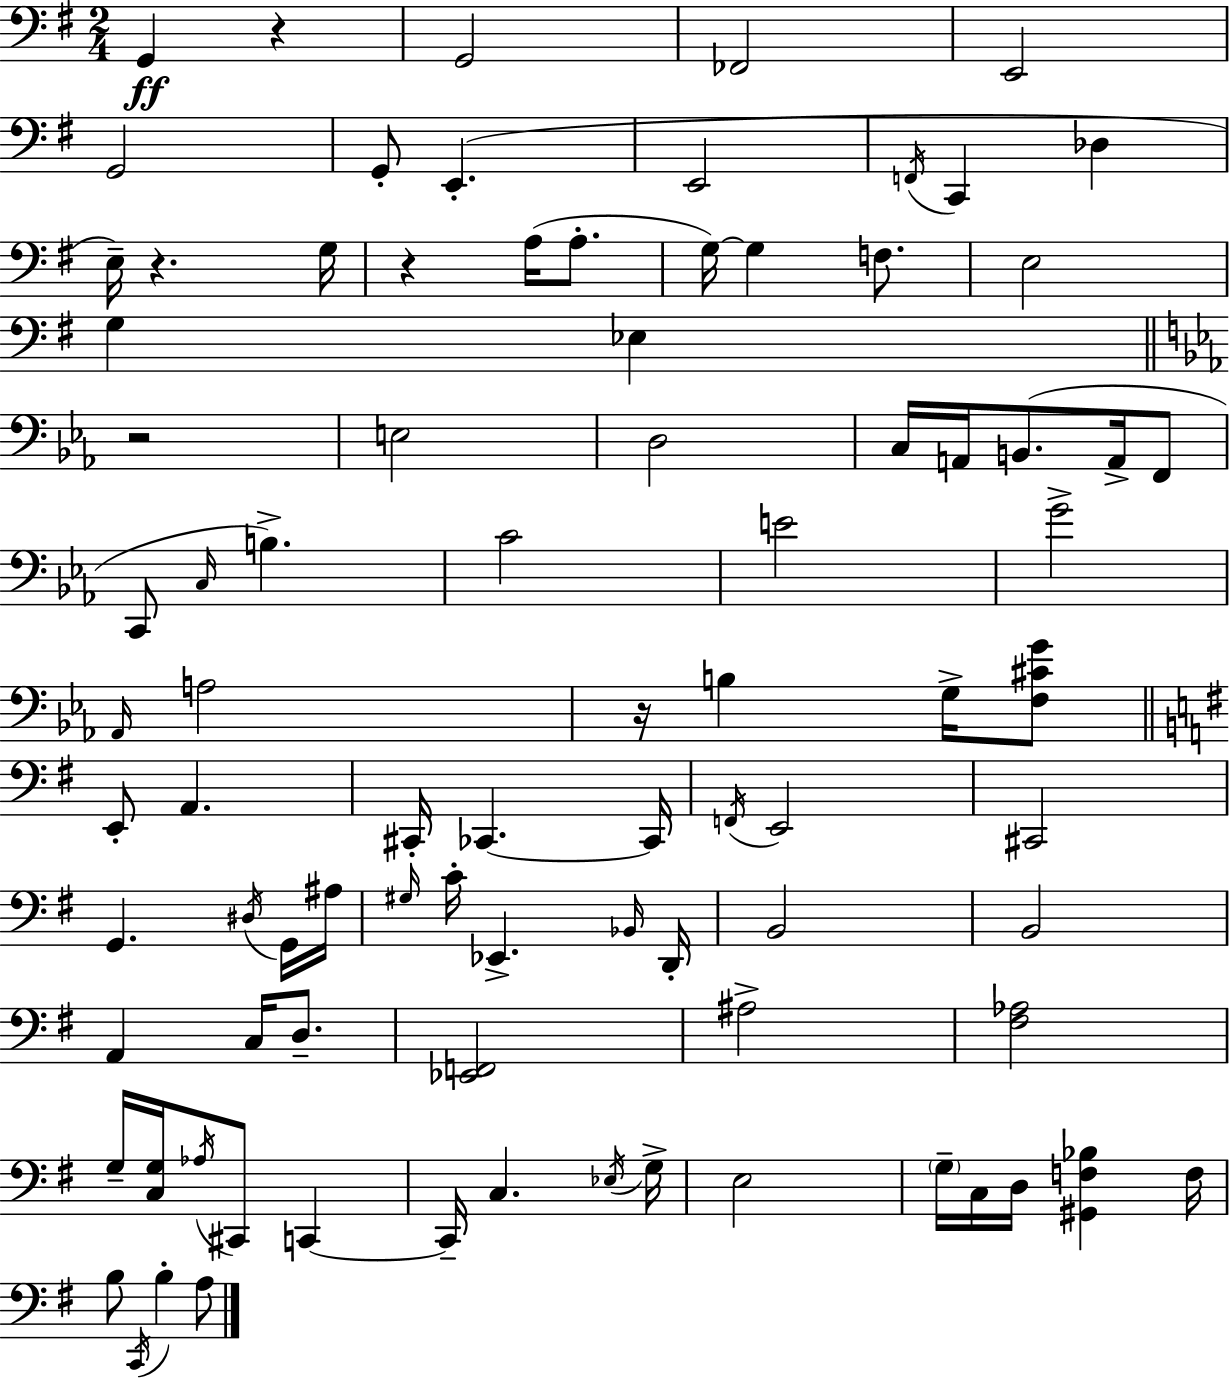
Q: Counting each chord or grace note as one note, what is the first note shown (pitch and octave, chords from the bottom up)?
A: G2